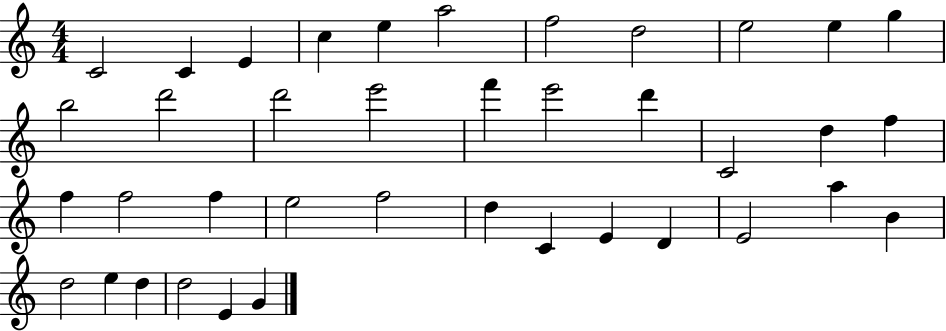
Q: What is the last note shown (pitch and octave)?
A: G4